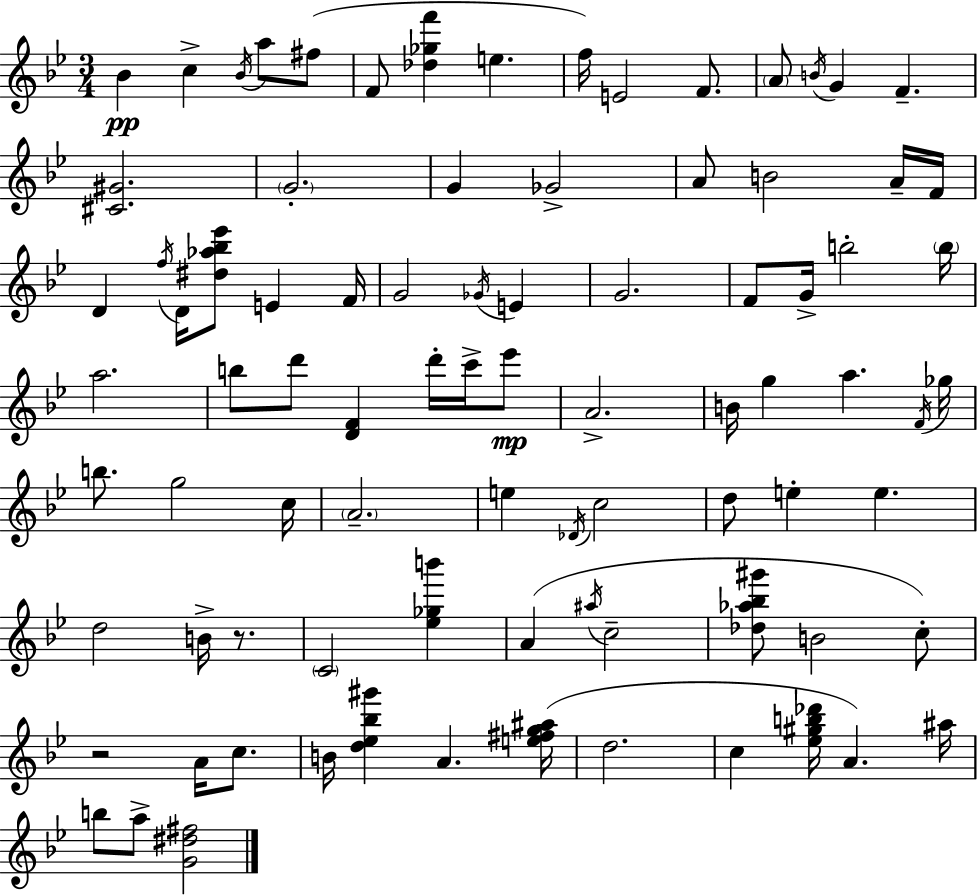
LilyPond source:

{
  \clef treble
  \numericTimeSignature
  \time 3/4
  \key bes \major
  bes'4\pp c''4-> \acciaccatura { bes'16 } a''8 fis''8( | f'8 <des'' ges'' f'''>4 e''4. | f''16) e'2 f'8. | \parenthesize a'8 \acciaccatura { b'16 } g'4 f'4.-- | \break <cis' gis'>2. | \parenthesize g'2.-. | g'4 ges'2-> | a'8 b'2 a'16-- f'16 | \break d'4 \acciaccatura { f''16 } d'16 <dis'' aes'' bes'' ees'''>8 e'4 f'16 | g'2 \acciaccatura { ges'16 } e'4 | g'2. | f'8 g'16-> b''2-. \parenthesize b''16 | \break a''2. | b''8 d'''8 <d' f'>4 d'''16-. c'''16-> ees'''8\mp | a'2.-> | b'16 g''4 a''4. \acciaccatura { f'16 } ges''16 | \break b''8. g''2 c''16 | \parenthesize a'2.-- | e''4 \acciaccatura { des'16 } c''2 | d''8 e''4-. e''4. | \break d''2 b'16-> r8. | \parenthesize c'2 <ees'' ges'' b'''>4 | a'4( \acciaccatura { ais''16 } c''2-- | <des'' aes'' bes'' gis'''>8 b'2 c''8-.) | \break r2 a'16 c''8. | b'16 <d'' ees'' bes'' gis'''>4 a'4. <e'' fis'' g'' ais''>16( | d''2. | c''4 <ees'' gis'' b'' des'''>16 a'4.) ais''16 | \break b''8 a''8-> <g' dis'' fis''>2 | \bar "|."
}